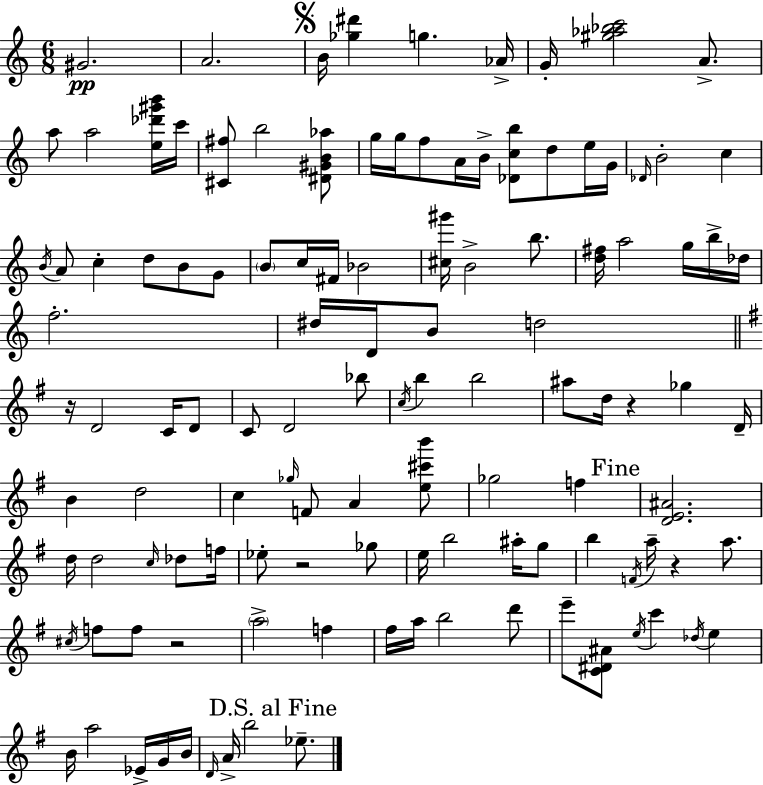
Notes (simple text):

G#4/h. A4/h. B4/s [Gb5,D#6]/q G5/q. Ab4/s G4/s [G#5,Ab5,Bb5,C6]/h A4/e. A5/e A5/h [E5,Db6,G#6,B6]/s C6/s [C#4,F#5]/e B5/h [D#4,G#4,B4,Ab5]/e G5/s G5/s F5/e A4/s B4/s [Db4,C5,B5]/e D5/e E5/s G4/s {Db4/s} B4/h C5/q {B4/s} A4/e C5/q D5/e B4/e G4/e B4/e C5/s F#4/s Bb4/h [C#5,G#6]/s B4/h B5/e. [D5,F#5]/s A5/h G5/s B5/s Db5/s F5/h. D#5/s D4/s B4/e D5/h R/s D4/h C4/s D4/e C4/e D4/h Bb5/e {C5/s} B5/q B5/h A#5/e D5/s R/q Gb5/q D4/s B4/q D5/h C5/q {Gb5/s} F4/e A4/q [E5,C#6,B6]/e Gb5/h F5/q [D4,E4,A#4]/h. D5/s D5/h {C5/s} Db5/e F5/s Eb5/e R/h Gb5/e E5/s B5/h A#5/s G5/e B5/q {F4/s} A5/s R/q A5/e. {C#5/s} F5/e F5/e R/h A5/h F5/q F#5/s A5/s B5/h D6/e E6/e [C4,D#4,A#4]/e {E5/s} C6/q {Db5/s} E5/q B4/s A5/h Eb4/s G4/s B4/s {D4/s} A4/s B5/h Eb5/e.